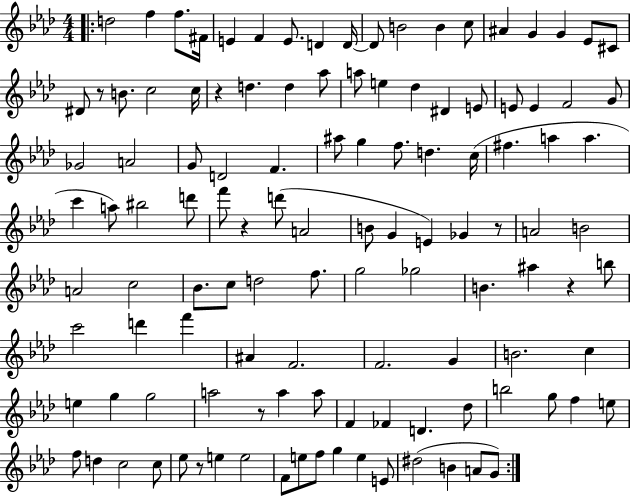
X:1
T:
M:4/4
L:1/8
K:Ab
|: =d4 f2 f3/2 ^F/2 | =E2 F2 =E3/2 =D2 =D/2- | =D =B4 =B2 c | ^A2 G2 G2 E ^C |
^D z =B3/2 c4 c/2 | z2 =d3 =d2 a | =a =e2 d2 ^D2 =E | =E =E2 F4 G |
_G4 =A4 | G =D4 F3 | ^a g2 f3/2 =d3 (c/2 | ^f3 =a2 =a3 |
c'2 =a) ^b4 =d' | f' z2 (=d' =A4 | =B G2 =E2) _G2 z | =A4 =B4 |
=A4 c4 | B3/2 c =d4 f3/2 | g4 _g4 | =B3 ^a2 z2 =b |
c'4 =d'2 f'2 | ^A2 F6 | F6 G2 | =B6 c2 |
=e2 g2 g4 | =a4 z =a2 =a | F2 _F2 =D3 _d | =b4 g f2 =e |
f =d2 c4 c | e z =e2 =e4 | F =e f g2 =e2 =E | (^d4 =B2 =A G) :|